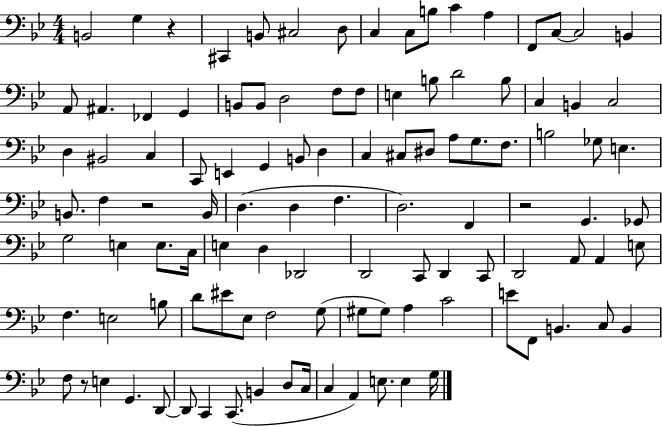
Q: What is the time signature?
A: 4/4